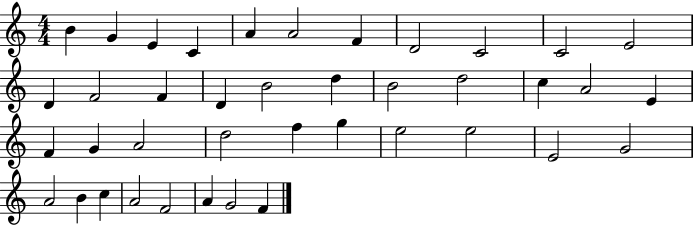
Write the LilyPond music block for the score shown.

{
  \clef treble
  \numericTimeSignature
  \time 4/4
  \key c \major
  b'4 g'4 e'4 c'4 | a'4 a'2 f'4 | d'2 c'2 | c'2 e'2 | \break d'4 f'2 f'4 | d'4 b'2 d''4 | b'2 d''2 | c''4 a'2 e'4 | \break f'4 g'4 a'2 | d''2 f''4 g''4 | e''2 e''2 | e'2 g'2 | \break a'2 b'4 c''4 | a'2 f'2 | a'4 g'2 f'4 | \bar "|."
}